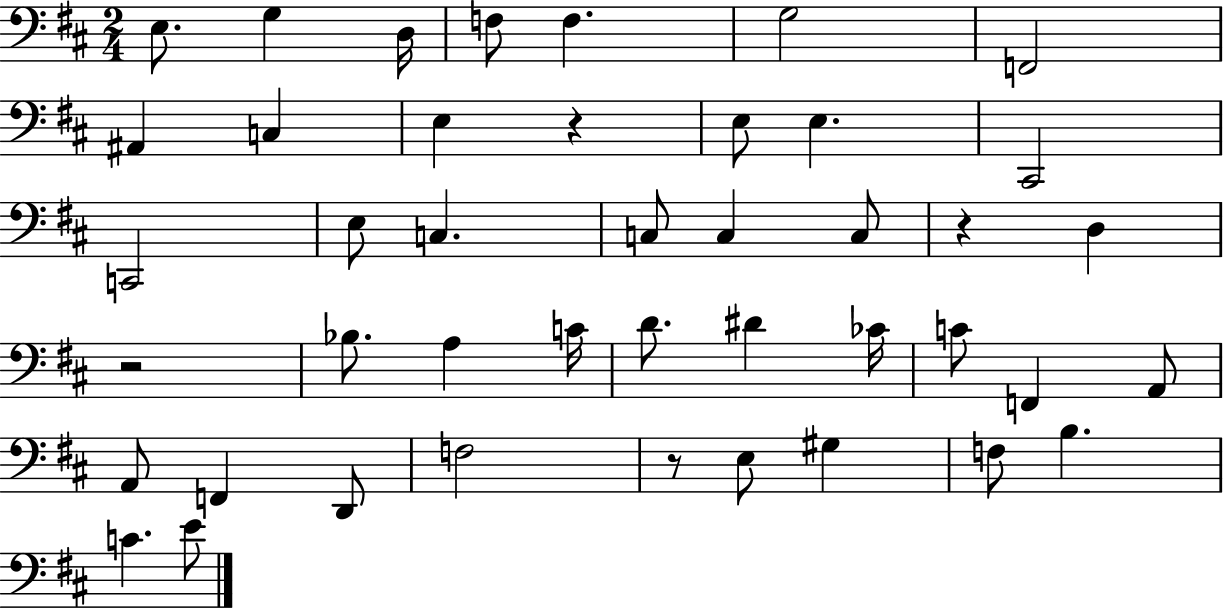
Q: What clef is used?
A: bass